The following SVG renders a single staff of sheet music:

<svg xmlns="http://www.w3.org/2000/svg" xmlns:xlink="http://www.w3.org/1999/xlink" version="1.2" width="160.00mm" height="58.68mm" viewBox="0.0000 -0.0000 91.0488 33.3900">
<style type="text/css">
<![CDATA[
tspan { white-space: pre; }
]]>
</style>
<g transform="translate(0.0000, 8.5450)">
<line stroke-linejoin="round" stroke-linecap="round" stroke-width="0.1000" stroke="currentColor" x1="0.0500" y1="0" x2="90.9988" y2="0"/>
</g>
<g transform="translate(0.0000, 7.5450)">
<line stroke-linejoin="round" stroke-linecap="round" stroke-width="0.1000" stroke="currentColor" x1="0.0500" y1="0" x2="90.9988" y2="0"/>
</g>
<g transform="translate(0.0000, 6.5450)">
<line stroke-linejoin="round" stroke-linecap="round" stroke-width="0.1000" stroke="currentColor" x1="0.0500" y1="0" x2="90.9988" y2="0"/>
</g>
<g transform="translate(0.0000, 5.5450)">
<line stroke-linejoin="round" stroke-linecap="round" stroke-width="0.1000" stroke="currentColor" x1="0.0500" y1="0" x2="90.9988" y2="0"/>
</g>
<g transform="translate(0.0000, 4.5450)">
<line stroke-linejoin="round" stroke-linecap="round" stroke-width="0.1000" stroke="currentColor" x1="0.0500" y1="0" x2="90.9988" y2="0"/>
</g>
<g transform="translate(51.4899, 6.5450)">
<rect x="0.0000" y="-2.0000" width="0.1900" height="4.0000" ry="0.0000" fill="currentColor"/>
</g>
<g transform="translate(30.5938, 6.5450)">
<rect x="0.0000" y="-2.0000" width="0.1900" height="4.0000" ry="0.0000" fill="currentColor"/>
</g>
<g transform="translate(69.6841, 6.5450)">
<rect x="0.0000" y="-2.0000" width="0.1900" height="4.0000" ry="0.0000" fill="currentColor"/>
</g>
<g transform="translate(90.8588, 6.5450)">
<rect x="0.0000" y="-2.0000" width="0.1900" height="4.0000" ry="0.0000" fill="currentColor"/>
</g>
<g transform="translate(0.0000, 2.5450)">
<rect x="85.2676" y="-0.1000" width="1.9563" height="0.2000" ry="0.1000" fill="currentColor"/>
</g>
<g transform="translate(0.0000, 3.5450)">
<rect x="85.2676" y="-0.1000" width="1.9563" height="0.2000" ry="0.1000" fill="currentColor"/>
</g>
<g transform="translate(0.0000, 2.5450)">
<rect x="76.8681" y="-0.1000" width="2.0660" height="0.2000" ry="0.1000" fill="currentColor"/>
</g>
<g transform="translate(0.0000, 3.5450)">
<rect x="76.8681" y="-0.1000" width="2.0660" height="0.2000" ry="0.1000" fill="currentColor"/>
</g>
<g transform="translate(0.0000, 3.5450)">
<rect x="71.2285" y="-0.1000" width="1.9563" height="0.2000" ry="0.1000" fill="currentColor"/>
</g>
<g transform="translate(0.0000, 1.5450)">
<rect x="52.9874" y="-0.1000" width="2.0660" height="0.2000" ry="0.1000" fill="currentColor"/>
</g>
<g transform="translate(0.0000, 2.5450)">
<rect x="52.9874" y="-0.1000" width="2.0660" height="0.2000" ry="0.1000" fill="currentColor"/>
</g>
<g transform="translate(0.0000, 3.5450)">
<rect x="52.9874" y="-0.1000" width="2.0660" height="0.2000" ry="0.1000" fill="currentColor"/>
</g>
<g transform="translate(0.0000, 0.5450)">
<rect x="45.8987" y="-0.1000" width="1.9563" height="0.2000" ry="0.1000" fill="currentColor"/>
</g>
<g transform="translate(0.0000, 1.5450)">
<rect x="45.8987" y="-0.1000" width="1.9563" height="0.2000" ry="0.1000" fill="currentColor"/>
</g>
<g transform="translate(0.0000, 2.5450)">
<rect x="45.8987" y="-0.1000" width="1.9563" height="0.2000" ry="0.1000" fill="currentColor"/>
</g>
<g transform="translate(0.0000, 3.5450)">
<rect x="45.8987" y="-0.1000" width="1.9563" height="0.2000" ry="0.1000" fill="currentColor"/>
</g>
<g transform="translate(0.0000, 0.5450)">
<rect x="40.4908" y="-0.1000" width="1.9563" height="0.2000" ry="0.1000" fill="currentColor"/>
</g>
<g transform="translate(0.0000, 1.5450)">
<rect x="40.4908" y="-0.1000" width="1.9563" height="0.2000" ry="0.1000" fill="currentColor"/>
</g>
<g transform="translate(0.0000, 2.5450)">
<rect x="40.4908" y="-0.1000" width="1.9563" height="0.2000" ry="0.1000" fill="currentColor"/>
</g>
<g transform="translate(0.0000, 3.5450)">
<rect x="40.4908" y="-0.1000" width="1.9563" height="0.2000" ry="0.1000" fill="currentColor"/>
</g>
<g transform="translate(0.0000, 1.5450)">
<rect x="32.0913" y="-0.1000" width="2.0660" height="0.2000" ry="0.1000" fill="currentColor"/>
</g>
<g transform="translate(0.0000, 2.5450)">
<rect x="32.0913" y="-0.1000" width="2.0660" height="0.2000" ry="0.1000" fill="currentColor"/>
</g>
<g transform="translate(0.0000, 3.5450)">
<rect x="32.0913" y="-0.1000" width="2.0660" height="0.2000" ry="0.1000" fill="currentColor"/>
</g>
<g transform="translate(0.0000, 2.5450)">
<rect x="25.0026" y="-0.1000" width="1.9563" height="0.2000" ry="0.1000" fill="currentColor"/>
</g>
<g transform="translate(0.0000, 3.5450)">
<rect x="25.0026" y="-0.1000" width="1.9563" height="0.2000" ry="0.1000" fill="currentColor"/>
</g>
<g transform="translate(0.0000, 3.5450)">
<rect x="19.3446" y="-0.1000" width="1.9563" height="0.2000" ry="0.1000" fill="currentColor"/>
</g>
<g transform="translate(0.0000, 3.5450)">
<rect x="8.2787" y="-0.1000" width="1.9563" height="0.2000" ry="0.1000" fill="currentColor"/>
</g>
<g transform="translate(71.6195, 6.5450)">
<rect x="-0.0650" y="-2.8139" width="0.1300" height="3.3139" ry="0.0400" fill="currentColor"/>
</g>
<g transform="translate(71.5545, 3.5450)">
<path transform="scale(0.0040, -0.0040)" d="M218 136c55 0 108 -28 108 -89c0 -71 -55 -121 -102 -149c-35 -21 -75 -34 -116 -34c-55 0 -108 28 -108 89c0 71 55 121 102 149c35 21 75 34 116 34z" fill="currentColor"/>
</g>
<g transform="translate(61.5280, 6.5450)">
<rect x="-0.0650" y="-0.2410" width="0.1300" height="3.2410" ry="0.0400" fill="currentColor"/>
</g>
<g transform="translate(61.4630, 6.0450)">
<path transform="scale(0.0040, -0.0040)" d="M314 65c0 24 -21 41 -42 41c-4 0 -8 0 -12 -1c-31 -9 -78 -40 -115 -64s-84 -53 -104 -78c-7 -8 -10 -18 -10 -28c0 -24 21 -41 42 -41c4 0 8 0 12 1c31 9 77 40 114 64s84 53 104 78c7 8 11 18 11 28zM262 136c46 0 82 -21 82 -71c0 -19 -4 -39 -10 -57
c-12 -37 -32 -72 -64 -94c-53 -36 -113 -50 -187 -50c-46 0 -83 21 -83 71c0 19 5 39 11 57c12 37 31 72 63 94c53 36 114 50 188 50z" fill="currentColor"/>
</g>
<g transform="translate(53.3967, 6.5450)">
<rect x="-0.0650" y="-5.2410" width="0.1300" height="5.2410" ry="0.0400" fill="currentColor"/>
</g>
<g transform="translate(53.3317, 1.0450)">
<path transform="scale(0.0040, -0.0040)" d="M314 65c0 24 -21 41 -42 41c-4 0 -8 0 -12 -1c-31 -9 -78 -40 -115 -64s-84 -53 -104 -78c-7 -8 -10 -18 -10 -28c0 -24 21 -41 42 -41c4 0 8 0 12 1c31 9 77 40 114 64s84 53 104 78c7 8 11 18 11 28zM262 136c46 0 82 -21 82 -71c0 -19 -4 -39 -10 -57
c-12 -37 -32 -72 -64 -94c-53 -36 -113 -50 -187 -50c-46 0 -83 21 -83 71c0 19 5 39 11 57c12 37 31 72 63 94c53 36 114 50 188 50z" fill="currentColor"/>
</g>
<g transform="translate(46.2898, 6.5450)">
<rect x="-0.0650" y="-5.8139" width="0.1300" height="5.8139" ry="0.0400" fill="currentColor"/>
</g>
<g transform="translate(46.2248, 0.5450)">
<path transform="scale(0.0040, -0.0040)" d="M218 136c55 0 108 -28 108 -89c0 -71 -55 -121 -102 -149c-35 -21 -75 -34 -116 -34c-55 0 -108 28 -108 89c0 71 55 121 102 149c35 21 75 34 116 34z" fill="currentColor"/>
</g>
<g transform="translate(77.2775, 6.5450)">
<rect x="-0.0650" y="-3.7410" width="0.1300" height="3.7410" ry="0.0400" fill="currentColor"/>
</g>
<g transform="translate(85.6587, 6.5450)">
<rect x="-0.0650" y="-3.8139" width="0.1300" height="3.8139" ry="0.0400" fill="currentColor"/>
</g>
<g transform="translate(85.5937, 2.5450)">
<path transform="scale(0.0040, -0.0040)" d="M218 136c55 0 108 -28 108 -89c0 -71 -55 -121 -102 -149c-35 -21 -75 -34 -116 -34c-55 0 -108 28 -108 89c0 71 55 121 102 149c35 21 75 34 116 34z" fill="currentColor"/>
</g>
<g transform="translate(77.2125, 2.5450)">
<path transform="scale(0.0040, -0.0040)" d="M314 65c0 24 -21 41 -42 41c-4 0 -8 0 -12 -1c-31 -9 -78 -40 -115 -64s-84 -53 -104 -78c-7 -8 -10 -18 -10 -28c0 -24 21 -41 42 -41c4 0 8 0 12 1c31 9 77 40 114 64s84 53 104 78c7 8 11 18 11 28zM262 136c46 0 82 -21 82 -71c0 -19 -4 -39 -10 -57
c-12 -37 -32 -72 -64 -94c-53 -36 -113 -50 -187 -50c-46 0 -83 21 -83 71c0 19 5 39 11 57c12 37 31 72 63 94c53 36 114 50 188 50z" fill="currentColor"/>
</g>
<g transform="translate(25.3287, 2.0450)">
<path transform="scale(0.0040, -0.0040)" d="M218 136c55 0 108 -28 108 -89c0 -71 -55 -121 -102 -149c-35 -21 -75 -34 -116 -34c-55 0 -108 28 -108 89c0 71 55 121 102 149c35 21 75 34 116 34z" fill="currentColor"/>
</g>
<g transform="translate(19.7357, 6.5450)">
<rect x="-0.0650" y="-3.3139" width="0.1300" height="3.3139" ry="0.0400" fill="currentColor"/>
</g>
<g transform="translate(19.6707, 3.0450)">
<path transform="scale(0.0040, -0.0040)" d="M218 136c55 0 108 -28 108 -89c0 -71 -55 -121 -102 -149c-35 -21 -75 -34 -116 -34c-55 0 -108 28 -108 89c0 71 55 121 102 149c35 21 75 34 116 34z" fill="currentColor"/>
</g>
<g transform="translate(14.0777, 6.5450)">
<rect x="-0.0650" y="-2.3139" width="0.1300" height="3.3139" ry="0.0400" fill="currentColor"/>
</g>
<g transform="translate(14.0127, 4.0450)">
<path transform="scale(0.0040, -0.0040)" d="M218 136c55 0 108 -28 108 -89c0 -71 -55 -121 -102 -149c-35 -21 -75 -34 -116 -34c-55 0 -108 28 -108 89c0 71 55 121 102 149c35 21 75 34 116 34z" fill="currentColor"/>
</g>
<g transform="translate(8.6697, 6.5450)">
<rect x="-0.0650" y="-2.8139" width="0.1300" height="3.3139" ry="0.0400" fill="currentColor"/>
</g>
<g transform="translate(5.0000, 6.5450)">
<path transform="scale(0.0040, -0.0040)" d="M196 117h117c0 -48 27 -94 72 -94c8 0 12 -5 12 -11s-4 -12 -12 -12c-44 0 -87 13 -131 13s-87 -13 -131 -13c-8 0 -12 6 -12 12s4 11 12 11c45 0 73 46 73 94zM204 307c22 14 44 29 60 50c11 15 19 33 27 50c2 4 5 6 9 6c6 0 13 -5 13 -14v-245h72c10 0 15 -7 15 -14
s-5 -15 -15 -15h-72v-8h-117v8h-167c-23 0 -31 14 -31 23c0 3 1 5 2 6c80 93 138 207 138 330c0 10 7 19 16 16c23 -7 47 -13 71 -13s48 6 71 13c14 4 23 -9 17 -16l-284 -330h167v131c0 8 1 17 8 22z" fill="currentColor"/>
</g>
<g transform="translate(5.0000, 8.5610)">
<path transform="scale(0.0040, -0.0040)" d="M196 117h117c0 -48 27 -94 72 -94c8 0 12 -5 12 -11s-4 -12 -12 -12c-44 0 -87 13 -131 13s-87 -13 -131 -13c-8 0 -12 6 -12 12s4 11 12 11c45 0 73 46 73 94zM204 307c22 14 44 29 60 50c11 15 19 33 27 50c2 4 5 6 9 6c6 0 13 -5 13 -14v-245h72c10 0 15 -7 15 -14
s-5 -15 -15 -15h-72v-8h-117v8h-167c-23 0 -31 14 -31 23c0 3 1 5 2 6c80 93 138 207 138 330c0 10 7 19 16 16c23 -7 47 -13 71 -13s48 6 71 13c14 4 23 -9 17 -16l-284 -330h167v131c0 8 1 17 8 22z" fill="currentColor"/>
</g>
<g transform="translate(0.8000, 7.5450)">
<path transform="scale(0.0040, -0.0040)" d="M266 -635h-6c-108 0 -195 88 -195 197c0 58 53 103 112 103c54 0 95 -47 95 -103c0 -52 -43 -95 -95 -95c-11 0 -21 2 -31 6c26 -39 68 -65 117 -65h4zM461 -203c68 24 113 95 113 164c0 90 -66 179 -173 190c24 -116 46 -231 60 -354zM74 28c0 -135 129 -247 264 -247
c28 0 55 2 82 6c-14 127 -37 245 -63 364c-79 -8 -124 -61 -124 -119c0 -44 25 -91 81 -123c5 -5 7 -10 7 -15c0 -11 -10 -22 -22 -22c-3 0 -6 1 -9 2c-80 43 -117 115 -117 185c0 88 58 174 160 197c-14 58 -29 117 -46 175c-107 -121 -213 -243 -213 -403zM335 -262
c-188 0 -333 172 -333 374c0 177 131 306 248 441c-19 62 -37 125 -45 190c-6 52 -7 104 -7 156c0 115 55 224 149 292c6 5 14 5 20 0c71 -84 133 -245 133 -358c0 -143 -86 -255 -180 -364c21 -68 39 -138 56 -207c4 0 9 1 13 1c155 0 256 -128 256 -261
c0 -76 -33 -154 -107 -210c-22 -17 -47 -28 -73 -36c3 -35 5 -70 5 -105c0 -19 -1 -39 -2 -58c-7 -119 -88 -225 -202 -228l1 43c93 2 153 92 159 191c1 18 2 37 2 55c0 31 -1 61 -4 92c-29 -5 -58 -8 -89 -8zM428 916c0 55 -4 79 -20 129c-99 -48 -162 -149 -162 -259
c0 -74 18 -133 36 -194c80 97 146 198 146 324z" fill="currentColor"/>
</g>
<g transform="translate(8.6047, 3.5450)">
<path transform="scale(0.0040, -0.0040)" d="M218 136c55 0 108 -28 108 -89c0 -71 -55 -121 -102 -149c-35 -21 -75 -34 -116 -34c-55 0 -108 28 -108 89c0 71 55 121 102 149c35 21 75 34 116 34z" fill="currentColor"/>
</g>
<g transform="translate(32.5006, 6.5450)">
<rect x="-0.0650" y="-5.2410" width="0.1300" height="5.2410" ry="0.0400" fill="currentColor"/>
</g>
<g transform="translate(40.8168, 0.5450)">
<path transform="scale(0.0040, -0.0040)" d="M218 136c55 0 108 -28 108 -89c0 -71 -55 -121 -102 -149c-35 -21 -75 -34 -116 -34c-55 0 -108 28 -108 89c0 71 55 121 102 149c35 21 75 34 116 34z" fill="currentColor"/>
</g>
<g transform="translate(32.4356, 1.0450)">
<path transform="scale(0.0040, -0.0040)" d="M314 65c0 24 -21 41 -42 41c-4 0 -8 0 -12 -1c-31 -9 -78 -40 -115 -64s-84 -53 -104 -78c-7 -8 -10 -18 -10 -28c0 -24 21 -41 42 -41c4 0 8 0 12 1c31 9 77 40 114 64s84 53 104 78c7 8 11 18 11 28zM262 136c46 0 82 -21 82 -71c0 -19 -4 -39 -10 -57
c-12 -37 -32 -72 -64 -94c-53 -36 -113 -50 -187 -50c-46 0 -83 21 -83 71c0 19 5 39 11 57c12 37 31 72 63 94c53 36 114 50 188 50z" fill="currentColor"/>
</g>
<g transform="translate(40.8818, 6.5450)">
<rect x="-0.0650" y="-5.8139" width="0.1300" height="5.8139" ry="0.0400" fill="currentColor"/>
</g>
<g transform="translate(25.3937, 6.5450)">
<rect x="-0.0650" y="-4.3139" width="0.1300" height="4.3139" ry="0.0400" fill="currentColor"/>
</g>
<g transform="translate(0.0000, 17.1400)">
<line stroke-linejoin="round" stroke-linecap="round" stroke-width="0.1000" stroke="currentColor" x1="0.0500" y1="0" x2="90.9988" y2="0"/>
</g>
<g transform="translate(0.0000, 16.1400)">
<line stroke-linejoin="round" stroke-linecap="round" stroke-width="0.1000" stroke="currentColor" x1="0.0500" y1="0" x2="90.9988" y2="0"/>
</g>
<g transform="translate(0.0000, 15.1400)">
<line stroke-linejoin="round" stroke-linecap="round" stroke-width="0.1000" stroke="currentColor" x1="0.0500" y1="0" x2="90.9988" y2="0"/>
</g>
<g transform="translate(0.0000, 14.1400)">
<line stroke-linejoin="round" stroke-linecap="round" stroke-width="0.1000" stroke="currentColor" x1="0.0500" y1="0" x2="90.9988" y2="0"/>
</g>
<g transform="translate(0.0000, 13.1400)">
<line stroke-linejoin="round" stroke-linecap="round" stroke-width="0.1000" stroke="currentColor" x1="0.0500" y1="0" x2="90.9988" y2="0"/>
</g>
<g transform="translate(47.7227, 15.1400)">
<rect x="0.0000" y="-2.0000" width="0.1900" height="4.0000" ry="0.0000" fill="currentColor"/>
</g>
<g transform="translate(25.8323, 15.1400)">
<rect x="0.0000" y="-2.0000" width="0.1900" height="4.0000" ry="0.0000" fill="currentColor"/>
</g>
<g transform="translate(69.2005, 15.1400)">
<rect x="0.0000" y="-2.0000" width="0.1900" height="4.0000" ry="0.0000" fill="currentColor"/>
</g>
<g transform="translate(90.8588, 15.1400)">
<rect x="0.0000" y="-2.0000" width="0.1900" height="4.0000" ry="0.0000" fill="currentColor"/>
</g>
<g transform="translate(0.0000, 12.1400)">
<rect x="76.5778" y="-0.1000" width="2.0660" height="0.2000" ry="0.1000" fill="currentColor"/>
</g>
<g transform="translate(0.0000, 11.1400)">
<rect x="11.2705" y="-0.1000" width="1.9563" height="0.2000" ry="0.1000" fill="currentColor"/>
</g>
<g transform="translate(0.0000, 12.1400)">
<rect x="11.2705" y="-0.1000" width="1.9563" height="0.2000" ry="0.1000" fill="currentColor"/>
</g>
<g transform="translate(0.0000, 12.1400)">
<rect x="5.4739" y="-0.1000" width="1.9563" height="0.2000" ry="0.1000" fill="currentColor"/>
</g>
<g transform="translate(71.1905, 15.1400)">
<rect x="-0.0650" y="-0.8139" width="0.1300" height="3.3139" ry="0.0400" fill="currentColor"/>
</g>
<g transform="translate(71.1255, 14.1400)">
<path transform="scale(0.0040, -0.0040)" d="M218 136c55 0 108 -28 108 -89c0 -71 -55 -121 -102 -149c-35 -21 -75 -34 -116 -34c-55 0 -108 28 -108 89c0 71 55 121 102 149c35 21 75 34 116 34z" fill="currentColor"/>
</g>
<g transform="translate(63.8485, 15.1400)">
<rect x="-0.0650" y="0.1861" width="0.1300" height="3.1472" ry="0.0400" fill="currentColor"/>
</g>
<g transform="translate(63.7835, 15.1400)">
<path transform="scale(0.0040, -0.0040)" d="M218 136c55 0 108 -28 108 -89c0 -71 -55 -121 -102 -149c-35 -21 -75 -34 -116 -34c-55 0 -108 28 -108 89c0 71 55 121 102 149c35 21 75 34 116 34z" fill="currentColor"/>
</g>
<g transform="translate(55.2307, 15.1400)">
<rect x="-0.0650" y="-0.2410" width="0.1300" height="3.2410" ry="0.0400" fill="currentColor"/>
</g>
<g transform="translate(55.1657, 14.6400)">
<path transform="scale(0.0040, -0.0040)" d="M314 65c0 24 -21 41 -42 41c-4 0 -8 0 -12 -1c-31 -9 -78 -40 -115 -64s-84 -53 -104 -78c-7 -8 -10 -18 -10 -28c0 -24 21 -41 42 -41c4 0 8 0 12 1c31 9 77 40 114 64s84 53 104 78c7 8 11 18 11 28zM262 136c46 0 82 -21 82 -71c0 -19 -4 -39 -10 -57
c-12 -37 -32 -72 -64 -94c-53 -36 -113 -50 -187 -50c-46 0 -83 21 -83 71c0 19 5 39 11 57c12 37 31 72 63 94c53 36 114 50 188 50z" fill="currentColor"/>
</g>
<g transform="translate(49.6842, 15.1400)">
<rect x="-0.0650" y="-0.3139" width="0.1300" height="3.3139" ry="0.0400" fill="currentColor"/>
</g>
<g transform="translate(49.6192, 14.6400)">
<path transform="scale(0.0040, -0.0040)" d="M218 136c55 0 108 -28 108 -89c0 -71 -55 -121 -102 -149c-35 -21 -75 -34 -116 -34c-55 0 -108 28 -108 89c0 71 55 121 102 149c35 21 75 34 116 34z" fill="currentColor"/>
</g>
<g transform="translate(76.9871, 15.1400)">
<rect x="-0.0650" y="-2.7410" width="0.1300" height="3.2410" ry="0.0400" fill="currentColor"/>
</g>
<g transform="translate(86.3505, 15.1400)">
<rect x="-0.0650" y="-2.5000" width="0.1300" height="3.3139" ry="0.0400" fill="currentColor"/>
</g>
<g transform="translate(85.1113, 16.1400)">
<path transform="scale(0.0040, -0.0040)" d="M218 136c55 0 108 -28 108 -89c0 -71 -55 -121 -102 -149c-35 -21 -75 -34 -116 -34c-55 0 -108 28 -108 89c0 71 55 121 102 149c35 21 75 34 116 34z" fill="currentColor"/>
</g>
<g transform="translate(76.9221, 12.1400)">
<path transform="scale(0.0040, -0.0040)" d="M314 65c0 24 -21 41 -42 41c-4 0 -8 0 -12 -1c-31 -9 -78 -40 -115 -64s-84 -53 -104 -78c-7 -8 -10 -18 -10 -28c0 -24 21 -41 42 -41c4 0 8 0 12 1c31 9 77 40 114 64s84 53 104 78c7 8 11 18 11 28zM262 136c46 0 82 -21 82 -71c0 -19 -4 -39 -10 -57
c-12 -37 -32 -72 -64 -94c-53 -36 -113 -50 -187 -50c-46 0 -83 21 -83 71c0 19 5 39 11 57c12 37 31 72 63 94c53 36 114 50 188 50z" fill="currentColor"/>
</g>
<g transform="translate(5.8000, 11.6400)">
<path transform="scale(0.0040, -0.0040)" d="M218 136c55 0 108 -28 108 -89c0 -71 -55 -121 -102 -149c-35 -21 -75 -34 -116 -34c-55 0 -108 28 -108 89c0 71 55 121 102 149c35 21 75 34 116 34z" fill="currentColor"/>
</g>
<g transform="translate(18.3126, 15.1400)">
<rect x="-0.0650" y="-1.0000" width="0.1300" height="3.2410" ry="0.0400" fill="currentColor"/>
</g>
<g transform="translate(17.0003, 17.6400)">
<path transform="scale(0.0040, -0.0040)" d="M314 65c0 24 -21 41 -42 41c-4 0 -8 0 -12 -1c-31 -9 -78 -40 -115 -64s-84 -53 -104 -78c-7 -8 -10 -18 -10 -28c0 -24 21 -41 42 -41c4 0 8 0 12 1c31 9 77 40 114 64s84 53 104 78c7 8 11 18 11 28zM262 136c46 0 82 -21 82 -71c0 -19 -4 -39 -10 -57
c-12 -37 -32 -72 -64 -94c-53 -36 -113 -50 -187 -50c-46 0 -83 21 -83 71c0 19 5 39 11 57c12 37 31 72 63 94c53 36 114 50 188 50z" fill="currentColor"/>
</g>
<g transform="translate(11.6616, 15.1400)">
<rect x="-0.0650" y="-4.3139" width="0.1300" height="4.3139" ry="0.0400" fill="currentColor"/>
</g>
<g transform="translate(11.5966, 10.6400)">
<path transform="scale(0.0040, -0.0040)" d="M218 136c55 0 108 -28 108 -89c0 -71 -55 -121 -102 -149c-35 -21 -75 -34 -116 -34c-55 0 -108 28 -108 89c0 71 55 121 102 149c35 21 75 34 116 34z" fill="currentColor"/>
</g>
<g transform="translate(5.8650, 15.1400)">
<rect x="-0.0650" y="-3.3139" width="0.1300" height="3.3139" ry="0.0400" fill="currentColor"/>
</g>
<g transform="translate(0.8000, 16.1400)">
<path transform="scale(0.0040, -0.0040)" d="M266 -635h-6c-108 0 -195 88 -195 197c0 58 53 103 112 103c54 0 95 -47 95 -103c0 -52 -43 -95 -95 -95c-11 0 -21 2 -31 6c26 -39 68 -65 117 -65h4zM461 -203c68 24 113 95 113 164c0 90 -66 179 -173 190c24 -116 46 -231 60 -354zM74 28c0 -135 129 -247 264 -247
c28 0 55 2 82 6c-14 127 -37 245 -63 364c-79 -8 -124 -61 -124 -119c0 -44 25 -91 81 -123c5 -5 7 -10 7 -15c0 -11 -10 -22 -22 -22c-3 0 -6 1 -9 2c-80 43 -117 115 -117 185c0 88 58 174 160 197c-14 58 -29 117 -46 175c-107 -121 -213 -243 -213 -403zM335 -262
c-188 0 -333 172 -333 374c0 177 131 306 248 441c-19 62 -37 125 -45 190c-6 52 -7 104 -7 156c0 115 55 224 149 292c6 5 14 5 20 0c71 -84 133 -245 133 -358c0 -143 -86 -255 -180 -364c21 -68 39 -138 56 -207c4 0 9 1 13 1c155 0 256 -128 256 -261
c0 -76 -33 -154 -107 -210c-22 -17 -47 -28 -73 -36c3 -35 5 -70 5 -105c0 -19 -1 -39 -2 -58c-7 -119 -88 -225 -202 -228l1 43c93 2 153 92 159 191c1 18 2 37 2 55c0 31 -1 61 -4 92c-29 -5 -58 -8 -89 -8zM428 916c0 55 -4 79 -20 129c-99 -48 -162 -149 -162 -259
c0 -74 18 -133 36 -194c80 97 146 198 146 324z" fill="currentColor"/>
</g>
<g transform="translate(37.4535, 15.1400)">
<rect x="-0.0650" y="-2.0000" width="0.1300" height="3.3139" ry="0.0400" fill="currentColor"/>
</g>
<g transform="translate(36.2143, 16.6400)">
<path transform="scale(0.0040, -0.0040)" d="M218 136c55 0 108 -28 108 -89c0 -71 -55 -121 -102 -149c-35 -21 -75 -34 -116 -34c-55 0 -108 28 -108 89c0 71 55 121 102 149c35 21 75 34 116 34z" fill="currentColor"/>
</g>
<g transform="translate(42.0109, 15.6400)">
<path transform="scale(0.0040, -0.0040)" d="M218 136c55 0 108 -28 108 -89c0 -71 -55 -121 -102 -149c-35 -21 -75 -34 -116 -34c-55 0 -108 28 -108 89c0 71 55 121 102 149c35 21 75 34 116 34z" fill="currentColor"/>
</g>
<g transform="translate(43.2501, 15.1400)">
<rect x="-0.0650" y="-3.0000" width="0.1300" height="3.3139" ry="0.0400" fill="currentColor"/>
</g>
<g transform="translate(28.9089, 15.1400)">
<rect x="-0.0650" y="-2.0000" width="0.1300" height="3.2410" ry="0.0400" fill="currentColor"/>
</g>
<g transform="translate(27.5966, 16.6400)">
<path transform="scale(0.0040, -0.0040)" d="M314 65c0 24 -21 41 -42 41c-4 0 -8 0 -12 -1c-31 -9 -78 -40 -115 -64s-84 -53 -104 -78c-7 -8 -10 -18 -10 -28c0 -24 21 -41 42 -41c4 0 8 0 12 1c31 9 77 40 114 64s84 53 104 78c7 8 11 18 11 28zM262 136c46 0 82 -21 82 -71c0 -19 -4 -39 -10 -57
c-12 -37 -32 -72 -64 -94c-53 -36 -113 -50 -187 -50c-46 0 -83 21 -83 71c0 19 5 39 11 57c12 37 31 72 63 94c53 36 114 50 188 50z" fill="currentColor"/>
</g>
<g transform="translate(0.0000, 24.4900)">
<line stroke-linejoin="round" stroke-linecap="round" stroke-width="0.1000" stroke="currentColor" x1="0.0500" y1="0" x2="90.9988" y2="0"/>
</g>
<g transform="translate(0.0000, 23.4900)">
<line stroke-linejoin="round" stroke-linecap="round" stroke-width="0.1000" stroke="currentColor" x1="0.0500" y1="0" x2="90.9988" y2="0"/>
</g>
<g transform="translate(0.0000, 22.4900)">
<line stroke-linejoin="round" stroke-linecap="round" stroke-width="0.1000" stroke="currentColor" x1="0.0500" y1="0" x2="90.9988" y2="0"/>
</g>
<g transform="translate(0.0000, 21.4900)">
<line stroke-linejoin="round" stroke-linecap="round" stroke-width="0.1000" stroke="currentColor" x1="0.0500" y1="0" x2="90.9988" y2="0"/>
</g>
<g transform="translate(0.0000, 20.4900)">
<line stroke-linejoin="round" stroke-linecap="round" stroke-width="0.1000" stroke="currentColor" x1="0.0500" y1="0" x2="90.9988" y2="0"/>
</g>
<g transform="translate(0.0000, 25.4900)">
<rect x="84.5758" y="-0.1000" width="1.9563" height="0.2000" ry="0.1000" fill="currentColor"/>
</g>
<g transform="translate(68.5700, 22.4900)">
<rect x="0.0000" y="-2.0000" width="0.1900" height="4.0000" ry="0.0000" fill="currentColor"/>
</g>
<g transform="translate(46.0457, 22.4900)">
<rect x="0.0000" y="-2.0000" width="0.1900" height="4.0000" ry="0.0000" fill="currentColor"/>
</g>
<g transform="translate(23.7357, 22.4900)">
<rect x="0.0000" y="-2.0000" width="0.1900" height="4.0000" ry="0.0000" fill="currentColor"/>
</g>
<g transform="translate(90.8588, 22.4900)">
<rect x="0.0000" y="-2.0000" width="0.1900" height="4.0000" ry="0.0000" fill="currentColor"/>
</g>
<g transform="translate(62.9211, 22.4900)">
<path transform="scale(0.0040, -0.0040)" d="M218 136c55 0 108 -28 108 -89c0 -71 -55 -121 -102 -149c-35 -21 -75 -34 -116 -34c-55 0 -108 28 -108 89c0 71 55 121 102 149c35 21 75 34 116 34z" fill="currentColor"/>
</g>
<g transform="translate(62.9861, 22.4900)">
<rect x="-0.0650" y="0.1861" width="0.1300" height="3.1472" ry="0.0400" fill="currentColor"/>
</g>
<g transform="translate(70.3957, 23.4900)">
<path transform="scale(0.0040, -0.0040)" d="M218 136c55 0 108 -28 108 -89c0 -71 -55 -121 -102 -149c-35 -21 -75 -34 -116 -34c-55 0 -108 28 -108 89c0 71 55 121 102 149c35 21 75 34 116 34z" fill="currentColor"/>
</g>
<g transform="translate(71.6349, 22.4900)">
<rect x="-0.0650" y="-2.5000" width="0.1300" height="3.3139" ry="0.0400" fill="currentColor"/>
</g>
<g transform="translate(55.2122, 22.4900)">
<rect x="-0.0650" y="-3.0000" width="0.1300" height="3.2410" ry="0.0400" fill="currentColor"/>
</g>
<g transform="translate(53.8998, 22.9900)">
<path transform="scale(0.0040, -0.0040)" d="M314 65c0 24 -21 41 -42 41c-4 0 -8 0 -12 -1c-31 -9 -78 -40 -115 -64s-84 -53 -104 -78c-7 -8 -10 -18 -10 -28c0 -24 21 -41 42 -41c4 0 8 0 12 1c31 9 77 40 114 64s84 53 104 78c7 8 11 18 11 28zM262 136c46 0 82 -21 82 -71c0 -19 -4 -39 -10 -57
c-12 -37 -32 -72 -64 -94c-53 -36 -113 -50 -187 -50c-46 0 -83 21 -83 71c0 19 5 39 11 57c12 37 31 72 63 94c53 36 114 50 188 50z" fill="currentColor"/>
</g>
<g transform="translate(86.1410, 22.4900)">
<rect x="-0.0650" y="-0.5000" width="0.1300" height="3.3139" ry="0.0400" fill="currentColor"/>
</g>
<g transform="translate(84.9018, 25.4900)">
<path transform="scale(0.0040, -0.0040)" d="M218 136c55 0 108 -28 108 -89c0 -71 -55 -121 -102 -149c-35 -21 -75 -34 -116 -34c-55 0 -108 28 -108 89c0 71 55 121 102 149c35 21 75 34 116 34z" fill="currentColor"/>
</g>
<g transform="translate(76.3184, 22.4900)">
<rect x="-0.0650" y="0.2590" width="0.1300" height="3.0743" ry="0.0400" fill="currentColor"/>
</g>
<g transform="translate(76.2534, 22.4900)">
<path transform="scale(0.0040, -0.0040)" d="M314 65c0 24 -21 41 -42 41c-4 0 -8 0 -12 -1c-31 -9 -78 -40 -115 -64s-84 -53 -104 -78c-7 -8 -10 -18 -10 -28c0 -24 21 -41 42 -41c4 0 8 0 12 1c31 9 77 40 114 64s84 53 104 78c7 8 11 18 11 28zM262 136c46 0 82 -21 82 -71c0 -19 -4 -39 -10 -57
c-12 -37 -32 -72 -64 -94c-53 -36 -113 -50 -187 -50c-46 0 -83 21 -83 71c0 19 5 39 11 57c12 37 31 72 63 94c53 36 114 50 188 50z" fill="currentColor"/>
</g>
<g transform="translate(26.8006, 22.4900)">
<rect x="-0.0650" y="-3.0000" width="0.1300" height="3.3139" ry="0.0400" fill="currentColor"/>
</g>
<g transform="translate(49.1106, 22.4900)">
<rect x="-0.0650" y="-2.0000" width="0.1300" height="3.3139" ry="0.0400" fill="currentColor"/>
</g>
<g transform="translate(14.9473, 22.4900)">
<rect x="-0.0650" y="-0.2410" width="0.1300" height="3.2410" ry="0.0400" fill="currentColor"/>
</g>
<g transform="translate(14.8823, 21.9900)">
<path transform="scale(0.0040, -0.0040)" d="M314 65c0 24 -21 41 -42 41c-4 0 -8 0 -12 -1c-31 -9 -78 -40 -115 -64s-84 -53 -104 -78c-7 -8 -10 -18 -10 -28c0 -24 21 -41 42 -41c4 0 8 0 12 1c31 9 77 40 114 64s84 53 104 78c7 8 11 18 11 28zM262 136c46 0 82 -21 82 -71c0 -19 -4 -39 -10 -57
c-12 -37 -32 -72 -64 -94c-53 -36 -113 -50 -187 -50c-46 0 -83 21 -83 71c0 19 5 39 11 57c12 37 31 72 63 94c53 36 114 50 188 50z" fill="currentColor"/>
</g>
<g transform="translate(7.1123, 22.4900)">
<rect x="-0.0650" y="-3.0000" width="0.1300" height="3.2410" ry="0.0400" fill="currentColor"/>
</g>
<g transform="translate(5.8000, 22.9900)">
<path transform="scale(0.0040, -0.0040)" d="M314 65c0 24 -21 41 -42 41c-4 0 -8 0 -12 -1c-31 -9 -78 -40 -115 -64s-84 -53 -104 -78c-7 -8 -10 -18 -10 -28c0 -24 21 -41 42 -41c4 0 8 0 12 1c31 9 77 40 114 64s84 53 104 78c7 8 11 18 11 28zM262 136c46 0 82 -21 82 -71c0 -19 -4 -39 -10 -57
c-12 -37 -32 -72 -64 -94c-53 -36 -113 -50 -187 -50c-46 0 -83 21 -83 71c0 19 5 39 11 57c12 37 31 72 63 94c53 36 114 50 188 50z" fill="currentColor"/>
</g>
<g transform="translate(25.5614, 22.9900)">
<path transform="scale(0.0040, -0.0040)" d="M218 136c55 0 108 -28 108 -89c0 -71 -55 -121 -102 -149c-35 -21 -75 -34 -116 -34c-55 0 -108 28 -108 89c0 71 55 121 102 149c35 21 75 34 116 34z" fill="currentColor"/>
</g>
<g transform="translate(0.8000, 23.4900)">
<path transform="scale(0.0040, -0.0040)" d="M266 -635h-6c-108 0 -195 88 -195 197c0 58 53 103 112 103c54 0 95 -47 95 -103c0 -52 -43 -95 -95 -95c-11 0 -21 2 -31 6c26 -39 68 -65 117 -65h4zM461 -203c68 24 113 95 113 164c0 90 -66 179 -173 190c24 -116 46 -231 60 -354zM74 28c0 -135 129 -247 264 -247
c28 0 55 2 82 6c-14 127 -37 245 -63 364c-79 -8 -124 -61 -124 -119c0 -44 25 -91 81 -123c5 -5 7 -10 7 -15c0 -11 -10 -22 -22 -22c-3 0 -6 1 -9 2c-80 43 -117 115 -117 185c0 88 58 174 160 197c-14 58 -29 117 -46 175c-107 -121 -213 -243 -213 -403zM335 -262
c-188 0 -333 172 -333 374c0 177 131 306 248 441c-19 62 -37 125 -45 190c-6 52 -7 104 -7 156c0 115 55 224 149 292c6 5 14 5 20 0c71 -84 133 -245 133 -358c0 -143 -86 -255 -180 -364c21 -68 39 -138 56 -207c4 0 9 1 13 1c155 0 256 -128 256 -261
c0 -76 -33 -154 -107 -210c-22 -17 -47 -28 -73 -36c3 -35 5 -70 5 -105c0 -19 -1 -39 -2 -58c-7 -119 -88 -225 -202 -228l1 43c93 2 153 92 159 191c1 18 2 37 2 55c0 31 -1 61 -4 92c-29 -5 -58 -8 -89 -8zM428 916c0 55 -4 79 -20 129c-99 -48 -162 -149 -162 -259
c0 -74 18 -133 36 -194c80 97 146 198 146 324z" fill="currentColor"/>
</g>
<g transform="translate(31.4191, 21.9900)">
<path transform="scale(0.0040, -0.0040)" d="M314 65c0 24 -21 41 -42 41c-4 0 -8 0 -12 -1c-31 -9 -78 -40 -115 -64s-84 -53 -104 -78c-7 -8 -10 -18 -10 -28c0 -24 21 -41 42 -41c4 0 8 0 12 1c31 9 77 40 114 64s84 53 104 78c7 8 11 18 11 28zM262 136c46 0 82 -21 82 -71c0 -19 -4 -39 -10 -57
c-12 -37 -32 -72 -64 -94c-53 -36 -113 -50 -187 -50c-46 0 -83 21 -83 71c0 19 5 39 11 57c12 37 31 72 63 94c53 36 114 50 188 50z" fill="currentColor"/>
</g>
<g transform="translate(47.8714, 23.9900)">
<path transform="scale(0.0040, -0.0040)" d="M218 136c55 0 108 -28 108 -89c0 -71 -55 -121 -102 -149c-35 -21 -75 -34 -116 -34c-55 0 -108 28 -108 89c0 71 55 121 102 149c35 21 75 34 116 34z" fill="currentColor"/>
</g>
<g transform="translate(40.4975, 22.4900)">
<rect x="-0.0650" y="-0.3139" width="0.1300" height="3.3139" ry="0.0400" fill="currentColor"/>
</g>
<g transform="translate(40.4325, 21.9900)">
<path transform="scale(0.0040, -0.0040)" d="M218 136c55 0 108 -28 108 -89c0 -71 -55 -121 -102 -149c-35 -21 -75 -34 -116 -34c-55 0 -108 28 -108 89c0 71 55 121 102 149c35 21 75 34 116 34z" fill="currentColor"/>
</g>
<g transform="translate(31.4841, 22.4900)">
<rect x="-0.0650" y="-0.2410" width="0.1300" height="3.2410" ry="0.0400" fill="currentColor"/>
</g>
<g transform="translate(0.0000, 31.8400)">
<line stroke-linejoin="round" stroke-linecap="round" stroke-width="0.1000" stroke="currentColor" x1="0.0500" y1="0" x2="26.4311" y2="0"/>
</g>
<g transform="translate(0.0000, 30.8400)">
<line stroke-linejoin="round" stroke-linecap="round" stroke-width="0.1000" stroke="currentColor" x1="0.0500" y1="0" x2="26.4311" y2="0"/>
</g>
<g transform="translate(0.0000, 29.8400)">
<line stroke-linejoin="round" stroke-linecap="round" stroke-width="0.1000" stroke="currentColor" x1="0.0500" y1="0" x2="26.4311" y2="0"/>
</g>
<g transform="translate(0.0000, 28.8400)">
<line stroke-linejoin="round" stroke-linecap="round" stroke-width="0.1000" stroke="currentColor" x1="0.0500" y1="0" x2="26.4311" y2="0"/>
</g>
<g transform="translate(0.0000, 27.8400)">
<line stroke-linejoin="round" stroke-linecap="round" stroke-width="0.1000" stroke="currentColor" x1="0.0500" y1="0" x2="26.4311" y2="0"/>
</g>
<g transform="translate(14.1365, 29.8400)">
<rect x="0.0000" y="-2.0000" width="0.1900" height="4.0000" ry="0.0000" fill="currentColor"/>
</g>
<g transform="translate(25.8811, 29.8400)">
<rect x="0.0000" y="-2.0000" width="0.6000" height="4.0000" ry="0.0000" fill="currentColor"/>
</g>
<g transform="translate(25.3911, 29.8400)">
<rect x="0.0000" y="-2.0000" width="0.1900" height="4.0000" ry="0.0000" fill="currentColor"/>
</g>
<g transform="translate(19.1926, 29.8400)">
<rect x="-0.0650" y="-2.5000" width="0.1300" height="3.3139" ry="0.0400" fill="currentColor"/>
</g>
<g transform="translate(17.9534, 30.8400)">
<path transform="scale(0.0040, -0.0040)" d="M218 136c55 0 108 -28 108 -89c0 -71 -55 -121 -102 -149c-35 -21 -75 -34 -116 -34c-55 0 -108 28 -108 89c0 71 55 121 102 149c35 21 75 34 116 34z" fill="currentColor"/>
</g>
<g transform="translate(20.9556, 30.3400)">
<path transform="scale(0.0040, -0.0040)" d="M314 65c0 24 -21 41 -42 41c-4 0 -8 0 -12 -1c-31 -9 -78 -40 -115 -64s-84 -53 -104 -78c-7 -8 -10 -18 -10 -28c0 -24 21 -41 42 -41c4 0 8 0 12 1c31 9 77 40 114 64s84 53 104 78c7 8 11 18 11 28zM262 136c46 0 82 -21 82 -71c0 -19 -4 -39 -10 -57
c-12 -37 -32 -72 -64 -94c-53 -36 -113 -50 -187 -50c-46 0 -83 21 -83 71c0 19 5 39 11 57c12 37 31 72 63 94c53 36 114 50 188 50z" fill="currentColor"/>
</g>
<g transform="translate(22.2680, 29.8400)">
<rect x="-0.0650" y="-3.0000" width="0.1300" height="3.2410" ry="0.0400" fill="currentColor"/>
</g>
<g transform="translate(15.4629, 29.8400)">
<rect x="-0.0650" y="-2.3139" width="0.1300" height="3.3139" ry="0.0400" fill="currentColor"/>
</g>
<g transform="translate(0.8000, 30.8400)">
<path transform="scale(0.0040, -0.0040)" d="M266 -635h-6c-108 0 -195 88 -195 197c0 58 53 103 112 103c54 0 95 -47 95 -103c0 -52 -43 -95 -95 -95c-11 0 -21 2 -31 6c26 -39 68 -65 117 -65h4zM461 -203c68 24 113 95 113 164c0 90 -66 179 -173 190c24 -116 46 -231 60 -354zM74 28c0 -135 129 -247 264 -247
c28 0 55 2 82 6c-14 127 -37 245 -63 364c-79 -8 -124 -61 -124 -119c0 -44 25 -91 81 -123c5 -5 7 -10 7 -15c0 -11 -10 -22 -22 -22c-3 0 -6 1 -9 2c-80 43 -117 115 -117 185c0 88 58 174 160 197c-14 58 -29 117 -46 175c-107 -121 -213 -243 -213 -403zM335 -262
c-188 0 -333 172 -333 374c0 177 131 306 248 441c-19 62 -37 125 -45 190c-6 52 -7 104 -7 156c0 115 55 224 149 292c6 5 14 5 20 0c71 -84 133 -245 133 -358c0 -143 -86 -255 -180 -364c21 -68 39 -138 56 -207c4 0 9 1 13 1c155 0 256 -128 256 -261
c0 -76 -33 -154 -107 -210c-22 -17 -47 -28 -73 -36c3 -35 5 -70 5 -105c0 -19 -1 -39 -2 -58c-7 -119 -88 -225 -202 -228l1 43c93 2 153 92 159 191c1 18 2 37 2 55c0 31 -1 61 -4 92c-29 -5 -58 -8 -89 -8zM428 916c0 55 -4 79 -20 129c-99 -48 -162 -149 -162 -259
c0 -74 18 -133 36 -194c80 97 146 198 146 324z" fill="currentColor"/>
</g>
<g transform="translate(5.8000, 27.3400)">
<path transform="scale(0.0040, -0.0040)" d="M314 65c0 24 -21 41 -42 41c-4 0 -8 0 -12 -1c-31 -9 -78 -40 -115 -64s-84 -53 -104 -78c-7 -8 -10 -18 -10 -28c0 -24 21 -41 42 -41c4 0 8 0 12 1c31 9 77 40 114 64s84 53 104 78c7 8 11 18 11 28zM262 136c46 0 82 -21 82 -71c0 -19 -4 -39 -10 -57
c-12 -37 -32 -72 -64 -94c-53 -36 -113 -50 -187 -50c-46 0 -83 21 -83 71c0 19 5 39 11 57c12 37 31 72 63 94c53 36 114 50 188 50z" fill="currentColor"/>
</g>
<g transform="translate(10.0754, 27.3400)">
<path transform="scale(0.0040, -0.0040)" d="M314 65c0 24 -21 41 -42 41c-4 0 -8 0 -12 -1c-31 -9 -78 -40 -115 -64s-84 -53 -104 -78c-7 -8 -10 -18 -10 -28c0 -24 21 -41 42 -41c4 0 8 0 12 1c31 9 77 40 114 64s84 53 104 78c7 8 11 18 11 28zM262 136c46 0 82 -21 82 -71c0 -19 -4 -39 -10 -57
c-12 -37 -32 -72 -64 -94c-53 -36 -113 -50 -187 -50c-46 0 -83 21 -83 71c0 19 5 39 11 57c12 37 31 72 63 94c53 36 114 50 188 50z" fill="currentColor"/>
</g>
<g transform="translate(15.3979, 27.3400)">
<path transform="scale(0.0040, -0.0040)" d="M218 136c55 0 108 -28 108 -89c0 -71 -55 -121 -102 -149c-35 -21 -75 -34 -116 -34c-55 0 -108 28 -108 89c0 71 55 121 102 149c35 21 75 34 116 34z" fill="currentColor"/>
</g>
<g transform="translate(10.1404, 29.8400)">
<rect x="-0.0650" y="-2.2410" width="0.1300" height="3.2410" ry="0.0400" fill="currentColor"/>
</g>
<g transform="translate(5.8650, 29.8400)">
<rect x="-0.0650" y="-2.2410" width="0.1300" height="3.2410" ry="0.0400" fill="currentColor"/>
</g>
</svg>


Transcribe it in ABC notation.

X:1
T:
M:4/4
L:1/8
K:C
a2 g2 b2 d'2 | f'4 g'2 g'2 | f'4 c4 | a2 c'4 c'2 |
b2 d'2 D4 | F4 F2 A2 | c2 c4 B2 | d2 a4 G2 |
A4 c4 | A2 c4 c2 | F2 A4 B2 | G2 B4 C2 |
g4 g4 | g2 G2 A4 |]